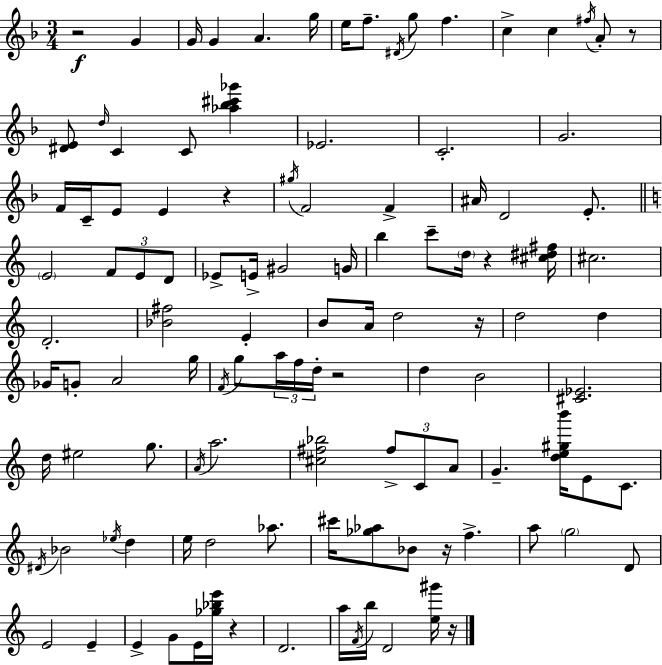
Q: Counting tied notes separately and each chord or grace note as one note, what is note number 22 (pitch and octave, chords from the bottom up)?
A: G4